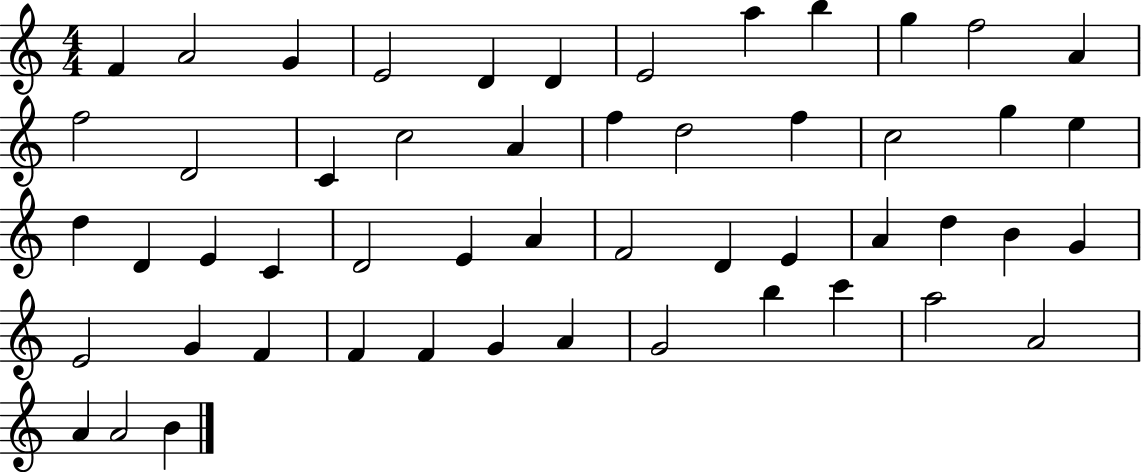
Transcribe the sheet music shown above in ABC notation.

X:1
T:
M:4/4
L:1/8
K:C
F2 A4 G2 | E4 D2 D2 | E4 a2 b2 | g2 f4 A2 |
f4 D4 | C2 c4 A2 | f2 d4 f2 | c4 g2 e2 |
d2 D2 E2 C2 | D4 E2 A2 | F4 D2 E2 | A2 d2 B2 G2 |
E4 G2 F2 | F2 F2 G2 A2 | G4 b2 c'2 | a4 A4 |
A2 A4 B2 |]